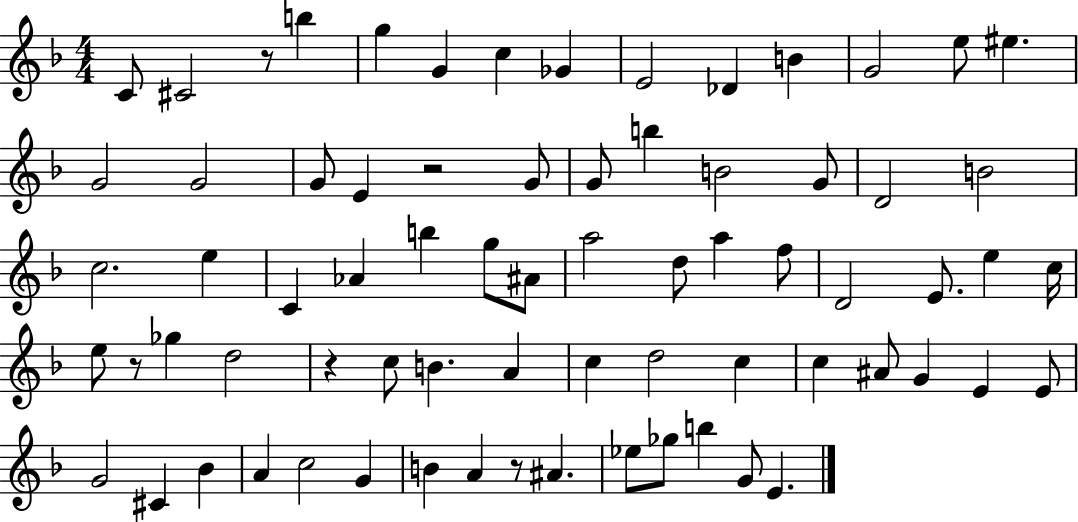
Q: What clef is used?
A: treble